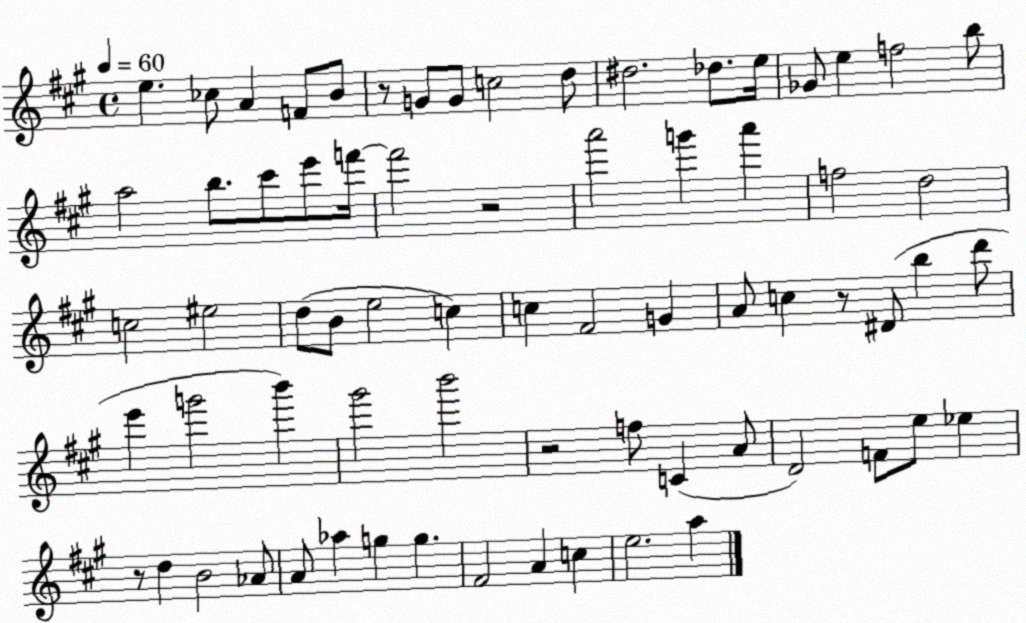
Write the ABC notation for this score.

X:1
T:
M:C
L:1/8
Q:1/4=60
K:A
e3 _c A2 =F B | z =G =G =c4 d | ^d6 _d3/2 e/2 | _G e2 =f4 b |
a4 b3/2 c' e' =f'/2- | =f'4 z4 | a'4 =g'2 a'2 | =f4 d4 |
=c4 ^e4 | (d B e4 =c2) | =c2 F4 =G2 | A =c2 z (^D b2 =d' |
e'2 =g'4 b'2) | g'4 b'4 | z4 =f (=C2 A | D4) =F e _e2 |
z d2 B4 _A | A _a2 =g2 =g3 | F4 A2 =c2 | e6 a2 |]